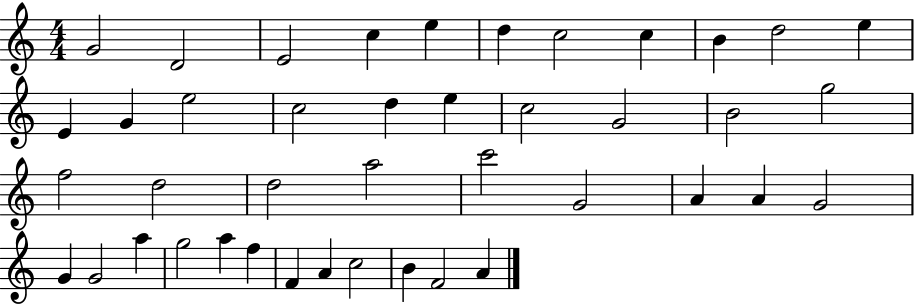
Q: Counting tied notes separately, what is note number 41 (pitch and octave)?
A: F4